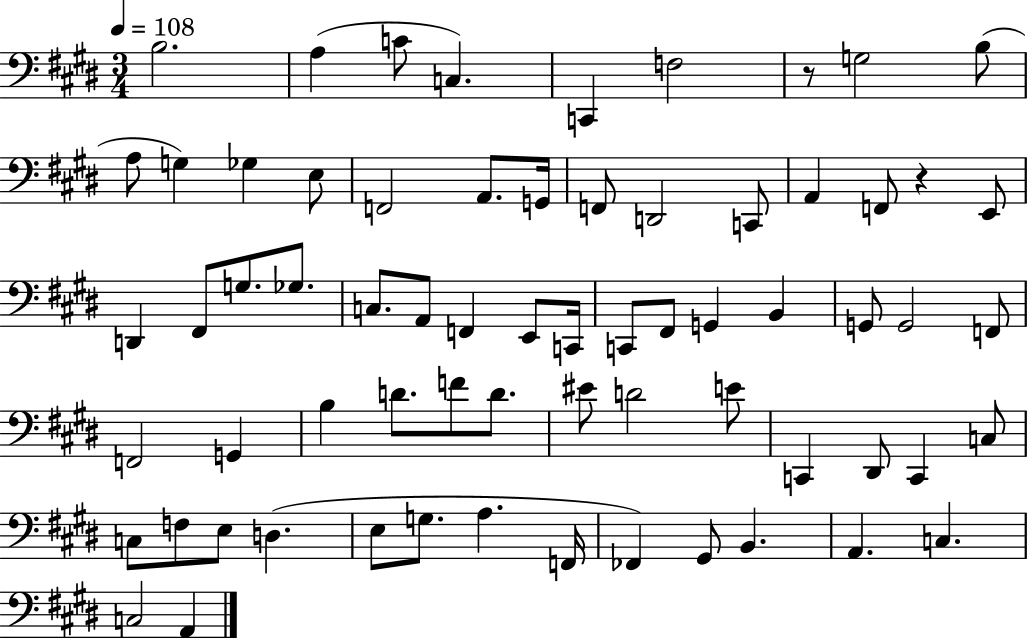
B3/h. A3/q C4/e C3/q. C2/q F3/h R/e G3/h B3/e A3/e G3/q Gb3/q E3/e F2/h A2/e. G2/s F2/e D2/h C2/e A2/q F2/e R/q E2/e D2/q F#2/e G3/e. Gb3/e. C3/e. A2/e F2/q E2/e C2/s C2/e F#2/e G2/q B2/q G2/e G2/h F2/e F2/h G2/q B3/q D4/e. F4/e D4/e. E#4/e D4/h E4/e C2/q D#2/e C2/q C3/e C3/e F3/e E3/e D3/q. E3/e G3/e. A3/q. F2/s Fb2/q G#2/e B2/q. A2/q. C3/q. C3/h A2/q